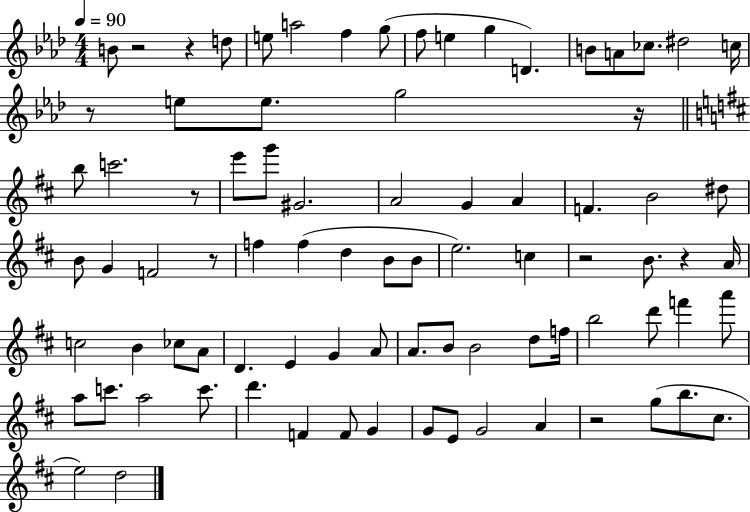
{
  \clef treble
  \numericTimeSignature
  \time 4/4
  \key aes \major
  \tempo 4 = 90
  b'8 r2 r4 d''8 | e''8 a''2 f''4 g''8( | f''8 e''4 g''4 d'4.) | b'8 a'8 ces''8. dis''2 c''16 | \break r8 e''8 e''8. g''2 r16 | \bar "||" \break \key d \major b''8 c'''2. r8 | e'''8 g'''8 gis'2. | a'2 g'4 a'4 | f'4. b'2 dis''8 | \break b'8 g'4 f'2 r8 | f''4 f''4( d''4 b'8 b'8 | e''2.) c''4 | r2 b'8. r4 a'16 | \break c''2 b'4 ces''8 a'8 | d'4. e'4 g'4 a'8 | a'8. b'8 b'2 d''8 f''16 | b''2 d'''8 f'''4 a'''8 | \break a''8 c'''8. a''2 c'''8. | d'''4. f'4 f'8 g'4 | g'8 e'8 g'2 a'4 | r2 g''8( b''8. cis''8. | \break e''2) d''2 | \bar "|."
}